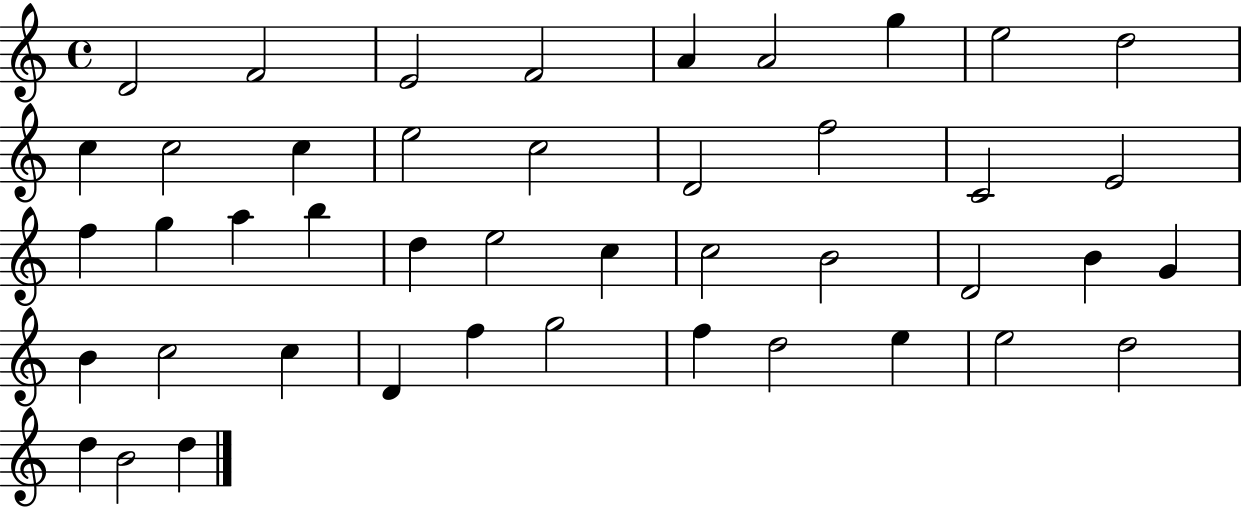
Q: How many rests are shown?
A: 0